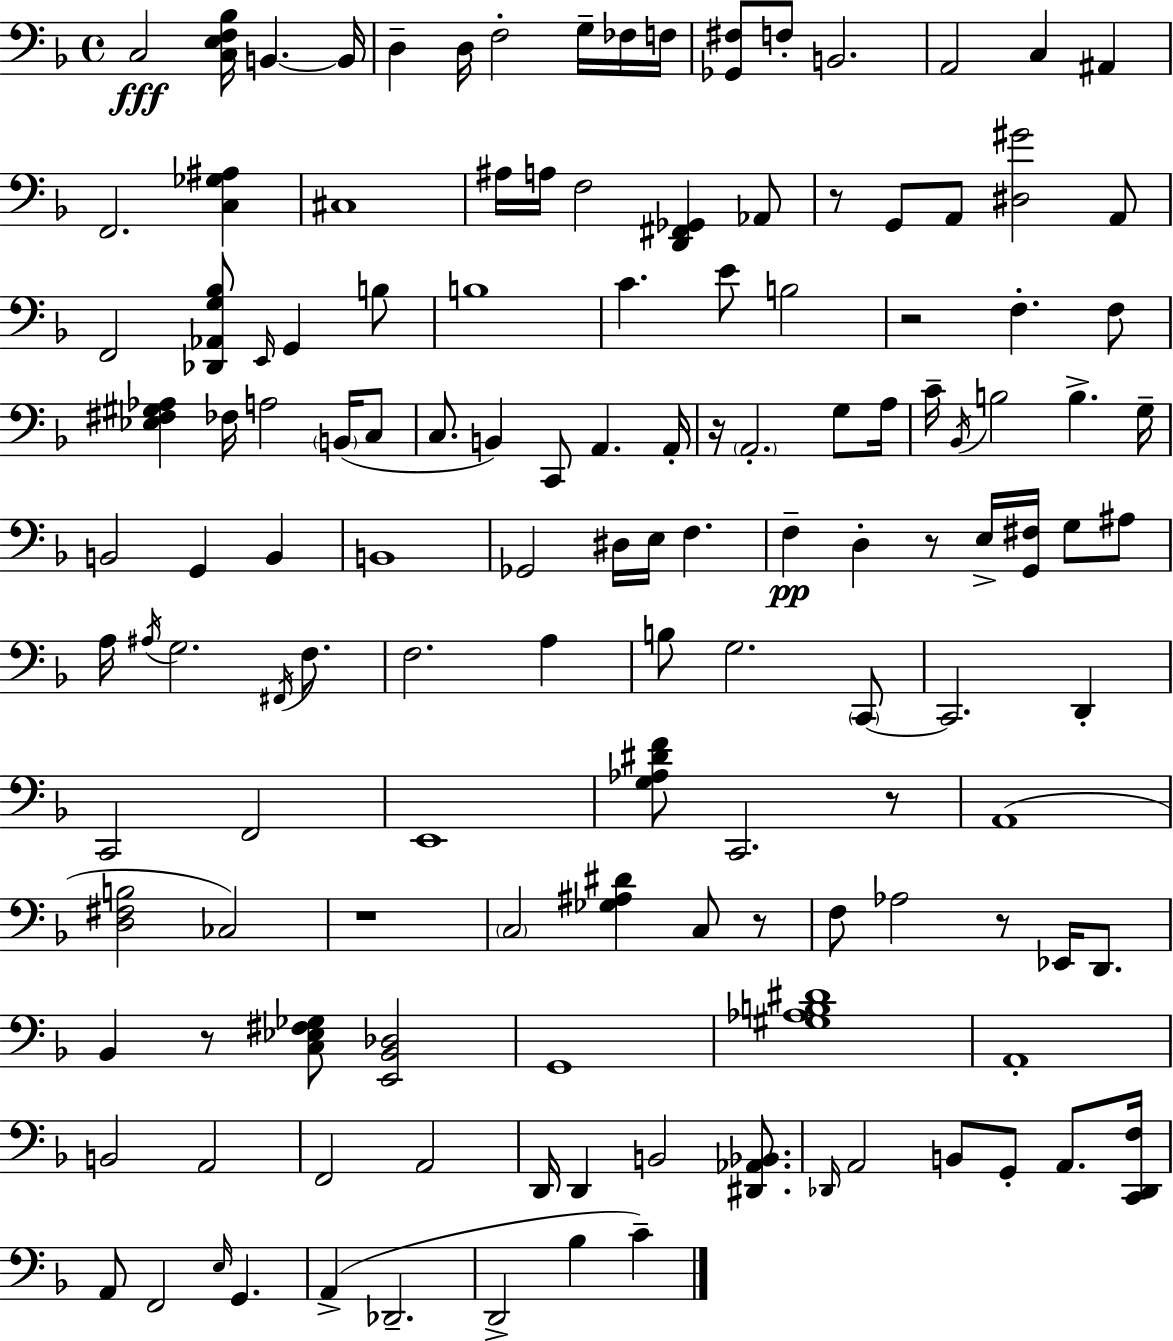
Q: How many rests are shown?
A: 9